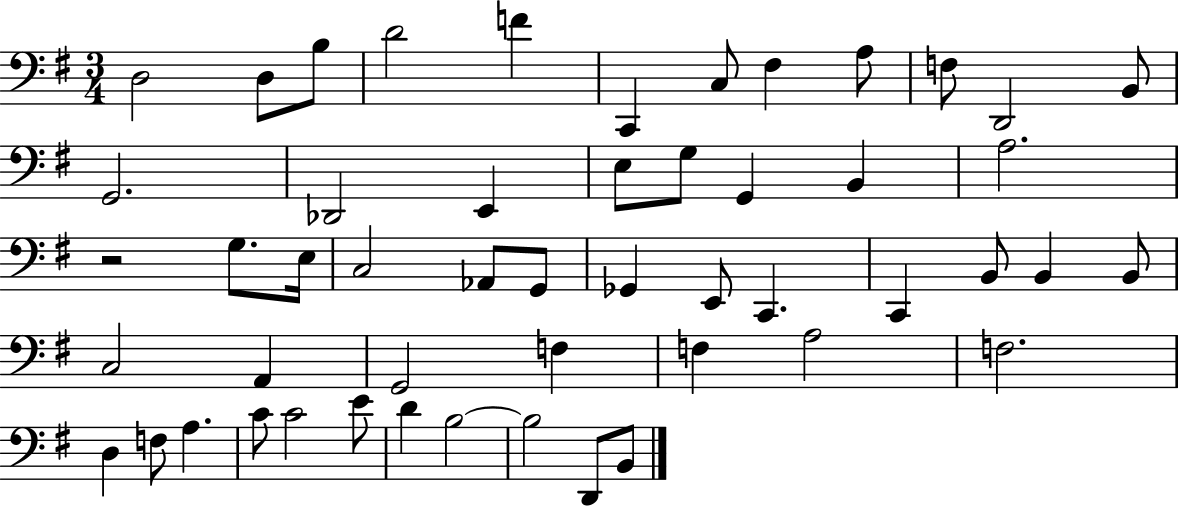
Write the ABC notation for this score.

X:1
T:
M:3/4
L:1/8
K:G clef=bass
D,4 D, B, | D4 =F2 | C,,2 C, F,2 A, | =F, D,,4 B,, |
G,,6 | _D,,4 E,,2 | E, G, G,,2 B,,2 | A,6 |
z4 G,3/2 E,/2 | C,4 _A,, G,, | _G,,2 E,, C,,3 | C,,2 B,, B,,2 B,, |
C,4 A,,2 | G,,4 =F,2 | =F,2 A,4 | =F,6 |
D,2 =F, A,3 | C C4 E | D2 B,4- | B,4 D,, B,, |]